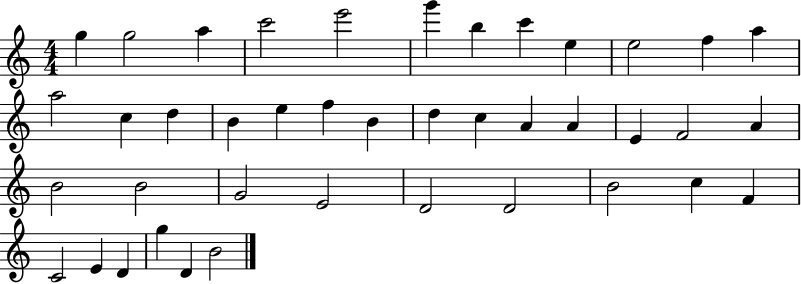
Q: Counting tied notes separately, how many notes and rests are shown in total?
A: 41